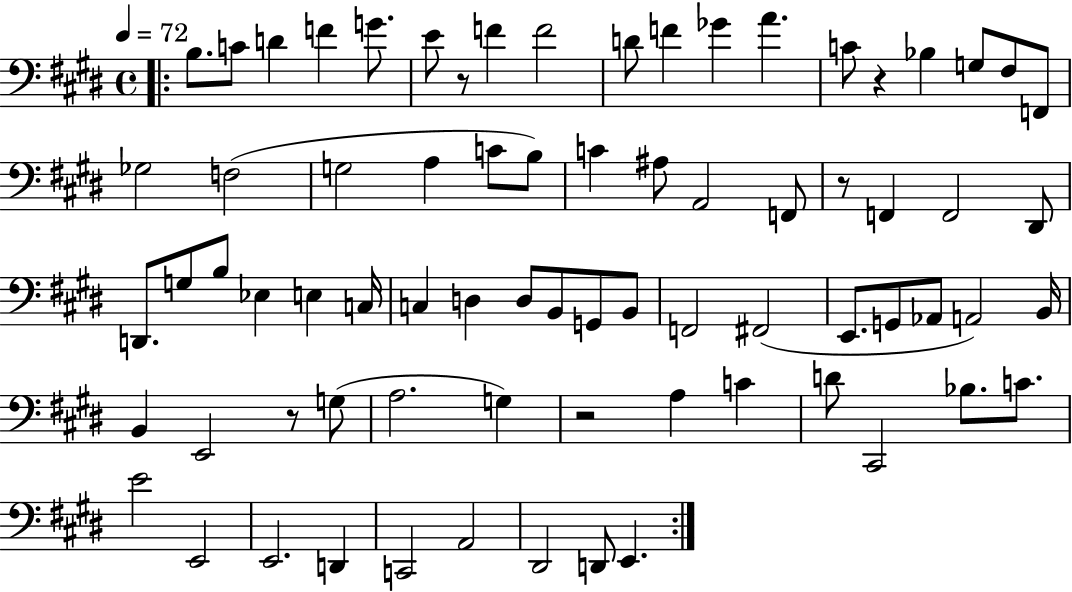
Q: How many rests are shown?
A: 5